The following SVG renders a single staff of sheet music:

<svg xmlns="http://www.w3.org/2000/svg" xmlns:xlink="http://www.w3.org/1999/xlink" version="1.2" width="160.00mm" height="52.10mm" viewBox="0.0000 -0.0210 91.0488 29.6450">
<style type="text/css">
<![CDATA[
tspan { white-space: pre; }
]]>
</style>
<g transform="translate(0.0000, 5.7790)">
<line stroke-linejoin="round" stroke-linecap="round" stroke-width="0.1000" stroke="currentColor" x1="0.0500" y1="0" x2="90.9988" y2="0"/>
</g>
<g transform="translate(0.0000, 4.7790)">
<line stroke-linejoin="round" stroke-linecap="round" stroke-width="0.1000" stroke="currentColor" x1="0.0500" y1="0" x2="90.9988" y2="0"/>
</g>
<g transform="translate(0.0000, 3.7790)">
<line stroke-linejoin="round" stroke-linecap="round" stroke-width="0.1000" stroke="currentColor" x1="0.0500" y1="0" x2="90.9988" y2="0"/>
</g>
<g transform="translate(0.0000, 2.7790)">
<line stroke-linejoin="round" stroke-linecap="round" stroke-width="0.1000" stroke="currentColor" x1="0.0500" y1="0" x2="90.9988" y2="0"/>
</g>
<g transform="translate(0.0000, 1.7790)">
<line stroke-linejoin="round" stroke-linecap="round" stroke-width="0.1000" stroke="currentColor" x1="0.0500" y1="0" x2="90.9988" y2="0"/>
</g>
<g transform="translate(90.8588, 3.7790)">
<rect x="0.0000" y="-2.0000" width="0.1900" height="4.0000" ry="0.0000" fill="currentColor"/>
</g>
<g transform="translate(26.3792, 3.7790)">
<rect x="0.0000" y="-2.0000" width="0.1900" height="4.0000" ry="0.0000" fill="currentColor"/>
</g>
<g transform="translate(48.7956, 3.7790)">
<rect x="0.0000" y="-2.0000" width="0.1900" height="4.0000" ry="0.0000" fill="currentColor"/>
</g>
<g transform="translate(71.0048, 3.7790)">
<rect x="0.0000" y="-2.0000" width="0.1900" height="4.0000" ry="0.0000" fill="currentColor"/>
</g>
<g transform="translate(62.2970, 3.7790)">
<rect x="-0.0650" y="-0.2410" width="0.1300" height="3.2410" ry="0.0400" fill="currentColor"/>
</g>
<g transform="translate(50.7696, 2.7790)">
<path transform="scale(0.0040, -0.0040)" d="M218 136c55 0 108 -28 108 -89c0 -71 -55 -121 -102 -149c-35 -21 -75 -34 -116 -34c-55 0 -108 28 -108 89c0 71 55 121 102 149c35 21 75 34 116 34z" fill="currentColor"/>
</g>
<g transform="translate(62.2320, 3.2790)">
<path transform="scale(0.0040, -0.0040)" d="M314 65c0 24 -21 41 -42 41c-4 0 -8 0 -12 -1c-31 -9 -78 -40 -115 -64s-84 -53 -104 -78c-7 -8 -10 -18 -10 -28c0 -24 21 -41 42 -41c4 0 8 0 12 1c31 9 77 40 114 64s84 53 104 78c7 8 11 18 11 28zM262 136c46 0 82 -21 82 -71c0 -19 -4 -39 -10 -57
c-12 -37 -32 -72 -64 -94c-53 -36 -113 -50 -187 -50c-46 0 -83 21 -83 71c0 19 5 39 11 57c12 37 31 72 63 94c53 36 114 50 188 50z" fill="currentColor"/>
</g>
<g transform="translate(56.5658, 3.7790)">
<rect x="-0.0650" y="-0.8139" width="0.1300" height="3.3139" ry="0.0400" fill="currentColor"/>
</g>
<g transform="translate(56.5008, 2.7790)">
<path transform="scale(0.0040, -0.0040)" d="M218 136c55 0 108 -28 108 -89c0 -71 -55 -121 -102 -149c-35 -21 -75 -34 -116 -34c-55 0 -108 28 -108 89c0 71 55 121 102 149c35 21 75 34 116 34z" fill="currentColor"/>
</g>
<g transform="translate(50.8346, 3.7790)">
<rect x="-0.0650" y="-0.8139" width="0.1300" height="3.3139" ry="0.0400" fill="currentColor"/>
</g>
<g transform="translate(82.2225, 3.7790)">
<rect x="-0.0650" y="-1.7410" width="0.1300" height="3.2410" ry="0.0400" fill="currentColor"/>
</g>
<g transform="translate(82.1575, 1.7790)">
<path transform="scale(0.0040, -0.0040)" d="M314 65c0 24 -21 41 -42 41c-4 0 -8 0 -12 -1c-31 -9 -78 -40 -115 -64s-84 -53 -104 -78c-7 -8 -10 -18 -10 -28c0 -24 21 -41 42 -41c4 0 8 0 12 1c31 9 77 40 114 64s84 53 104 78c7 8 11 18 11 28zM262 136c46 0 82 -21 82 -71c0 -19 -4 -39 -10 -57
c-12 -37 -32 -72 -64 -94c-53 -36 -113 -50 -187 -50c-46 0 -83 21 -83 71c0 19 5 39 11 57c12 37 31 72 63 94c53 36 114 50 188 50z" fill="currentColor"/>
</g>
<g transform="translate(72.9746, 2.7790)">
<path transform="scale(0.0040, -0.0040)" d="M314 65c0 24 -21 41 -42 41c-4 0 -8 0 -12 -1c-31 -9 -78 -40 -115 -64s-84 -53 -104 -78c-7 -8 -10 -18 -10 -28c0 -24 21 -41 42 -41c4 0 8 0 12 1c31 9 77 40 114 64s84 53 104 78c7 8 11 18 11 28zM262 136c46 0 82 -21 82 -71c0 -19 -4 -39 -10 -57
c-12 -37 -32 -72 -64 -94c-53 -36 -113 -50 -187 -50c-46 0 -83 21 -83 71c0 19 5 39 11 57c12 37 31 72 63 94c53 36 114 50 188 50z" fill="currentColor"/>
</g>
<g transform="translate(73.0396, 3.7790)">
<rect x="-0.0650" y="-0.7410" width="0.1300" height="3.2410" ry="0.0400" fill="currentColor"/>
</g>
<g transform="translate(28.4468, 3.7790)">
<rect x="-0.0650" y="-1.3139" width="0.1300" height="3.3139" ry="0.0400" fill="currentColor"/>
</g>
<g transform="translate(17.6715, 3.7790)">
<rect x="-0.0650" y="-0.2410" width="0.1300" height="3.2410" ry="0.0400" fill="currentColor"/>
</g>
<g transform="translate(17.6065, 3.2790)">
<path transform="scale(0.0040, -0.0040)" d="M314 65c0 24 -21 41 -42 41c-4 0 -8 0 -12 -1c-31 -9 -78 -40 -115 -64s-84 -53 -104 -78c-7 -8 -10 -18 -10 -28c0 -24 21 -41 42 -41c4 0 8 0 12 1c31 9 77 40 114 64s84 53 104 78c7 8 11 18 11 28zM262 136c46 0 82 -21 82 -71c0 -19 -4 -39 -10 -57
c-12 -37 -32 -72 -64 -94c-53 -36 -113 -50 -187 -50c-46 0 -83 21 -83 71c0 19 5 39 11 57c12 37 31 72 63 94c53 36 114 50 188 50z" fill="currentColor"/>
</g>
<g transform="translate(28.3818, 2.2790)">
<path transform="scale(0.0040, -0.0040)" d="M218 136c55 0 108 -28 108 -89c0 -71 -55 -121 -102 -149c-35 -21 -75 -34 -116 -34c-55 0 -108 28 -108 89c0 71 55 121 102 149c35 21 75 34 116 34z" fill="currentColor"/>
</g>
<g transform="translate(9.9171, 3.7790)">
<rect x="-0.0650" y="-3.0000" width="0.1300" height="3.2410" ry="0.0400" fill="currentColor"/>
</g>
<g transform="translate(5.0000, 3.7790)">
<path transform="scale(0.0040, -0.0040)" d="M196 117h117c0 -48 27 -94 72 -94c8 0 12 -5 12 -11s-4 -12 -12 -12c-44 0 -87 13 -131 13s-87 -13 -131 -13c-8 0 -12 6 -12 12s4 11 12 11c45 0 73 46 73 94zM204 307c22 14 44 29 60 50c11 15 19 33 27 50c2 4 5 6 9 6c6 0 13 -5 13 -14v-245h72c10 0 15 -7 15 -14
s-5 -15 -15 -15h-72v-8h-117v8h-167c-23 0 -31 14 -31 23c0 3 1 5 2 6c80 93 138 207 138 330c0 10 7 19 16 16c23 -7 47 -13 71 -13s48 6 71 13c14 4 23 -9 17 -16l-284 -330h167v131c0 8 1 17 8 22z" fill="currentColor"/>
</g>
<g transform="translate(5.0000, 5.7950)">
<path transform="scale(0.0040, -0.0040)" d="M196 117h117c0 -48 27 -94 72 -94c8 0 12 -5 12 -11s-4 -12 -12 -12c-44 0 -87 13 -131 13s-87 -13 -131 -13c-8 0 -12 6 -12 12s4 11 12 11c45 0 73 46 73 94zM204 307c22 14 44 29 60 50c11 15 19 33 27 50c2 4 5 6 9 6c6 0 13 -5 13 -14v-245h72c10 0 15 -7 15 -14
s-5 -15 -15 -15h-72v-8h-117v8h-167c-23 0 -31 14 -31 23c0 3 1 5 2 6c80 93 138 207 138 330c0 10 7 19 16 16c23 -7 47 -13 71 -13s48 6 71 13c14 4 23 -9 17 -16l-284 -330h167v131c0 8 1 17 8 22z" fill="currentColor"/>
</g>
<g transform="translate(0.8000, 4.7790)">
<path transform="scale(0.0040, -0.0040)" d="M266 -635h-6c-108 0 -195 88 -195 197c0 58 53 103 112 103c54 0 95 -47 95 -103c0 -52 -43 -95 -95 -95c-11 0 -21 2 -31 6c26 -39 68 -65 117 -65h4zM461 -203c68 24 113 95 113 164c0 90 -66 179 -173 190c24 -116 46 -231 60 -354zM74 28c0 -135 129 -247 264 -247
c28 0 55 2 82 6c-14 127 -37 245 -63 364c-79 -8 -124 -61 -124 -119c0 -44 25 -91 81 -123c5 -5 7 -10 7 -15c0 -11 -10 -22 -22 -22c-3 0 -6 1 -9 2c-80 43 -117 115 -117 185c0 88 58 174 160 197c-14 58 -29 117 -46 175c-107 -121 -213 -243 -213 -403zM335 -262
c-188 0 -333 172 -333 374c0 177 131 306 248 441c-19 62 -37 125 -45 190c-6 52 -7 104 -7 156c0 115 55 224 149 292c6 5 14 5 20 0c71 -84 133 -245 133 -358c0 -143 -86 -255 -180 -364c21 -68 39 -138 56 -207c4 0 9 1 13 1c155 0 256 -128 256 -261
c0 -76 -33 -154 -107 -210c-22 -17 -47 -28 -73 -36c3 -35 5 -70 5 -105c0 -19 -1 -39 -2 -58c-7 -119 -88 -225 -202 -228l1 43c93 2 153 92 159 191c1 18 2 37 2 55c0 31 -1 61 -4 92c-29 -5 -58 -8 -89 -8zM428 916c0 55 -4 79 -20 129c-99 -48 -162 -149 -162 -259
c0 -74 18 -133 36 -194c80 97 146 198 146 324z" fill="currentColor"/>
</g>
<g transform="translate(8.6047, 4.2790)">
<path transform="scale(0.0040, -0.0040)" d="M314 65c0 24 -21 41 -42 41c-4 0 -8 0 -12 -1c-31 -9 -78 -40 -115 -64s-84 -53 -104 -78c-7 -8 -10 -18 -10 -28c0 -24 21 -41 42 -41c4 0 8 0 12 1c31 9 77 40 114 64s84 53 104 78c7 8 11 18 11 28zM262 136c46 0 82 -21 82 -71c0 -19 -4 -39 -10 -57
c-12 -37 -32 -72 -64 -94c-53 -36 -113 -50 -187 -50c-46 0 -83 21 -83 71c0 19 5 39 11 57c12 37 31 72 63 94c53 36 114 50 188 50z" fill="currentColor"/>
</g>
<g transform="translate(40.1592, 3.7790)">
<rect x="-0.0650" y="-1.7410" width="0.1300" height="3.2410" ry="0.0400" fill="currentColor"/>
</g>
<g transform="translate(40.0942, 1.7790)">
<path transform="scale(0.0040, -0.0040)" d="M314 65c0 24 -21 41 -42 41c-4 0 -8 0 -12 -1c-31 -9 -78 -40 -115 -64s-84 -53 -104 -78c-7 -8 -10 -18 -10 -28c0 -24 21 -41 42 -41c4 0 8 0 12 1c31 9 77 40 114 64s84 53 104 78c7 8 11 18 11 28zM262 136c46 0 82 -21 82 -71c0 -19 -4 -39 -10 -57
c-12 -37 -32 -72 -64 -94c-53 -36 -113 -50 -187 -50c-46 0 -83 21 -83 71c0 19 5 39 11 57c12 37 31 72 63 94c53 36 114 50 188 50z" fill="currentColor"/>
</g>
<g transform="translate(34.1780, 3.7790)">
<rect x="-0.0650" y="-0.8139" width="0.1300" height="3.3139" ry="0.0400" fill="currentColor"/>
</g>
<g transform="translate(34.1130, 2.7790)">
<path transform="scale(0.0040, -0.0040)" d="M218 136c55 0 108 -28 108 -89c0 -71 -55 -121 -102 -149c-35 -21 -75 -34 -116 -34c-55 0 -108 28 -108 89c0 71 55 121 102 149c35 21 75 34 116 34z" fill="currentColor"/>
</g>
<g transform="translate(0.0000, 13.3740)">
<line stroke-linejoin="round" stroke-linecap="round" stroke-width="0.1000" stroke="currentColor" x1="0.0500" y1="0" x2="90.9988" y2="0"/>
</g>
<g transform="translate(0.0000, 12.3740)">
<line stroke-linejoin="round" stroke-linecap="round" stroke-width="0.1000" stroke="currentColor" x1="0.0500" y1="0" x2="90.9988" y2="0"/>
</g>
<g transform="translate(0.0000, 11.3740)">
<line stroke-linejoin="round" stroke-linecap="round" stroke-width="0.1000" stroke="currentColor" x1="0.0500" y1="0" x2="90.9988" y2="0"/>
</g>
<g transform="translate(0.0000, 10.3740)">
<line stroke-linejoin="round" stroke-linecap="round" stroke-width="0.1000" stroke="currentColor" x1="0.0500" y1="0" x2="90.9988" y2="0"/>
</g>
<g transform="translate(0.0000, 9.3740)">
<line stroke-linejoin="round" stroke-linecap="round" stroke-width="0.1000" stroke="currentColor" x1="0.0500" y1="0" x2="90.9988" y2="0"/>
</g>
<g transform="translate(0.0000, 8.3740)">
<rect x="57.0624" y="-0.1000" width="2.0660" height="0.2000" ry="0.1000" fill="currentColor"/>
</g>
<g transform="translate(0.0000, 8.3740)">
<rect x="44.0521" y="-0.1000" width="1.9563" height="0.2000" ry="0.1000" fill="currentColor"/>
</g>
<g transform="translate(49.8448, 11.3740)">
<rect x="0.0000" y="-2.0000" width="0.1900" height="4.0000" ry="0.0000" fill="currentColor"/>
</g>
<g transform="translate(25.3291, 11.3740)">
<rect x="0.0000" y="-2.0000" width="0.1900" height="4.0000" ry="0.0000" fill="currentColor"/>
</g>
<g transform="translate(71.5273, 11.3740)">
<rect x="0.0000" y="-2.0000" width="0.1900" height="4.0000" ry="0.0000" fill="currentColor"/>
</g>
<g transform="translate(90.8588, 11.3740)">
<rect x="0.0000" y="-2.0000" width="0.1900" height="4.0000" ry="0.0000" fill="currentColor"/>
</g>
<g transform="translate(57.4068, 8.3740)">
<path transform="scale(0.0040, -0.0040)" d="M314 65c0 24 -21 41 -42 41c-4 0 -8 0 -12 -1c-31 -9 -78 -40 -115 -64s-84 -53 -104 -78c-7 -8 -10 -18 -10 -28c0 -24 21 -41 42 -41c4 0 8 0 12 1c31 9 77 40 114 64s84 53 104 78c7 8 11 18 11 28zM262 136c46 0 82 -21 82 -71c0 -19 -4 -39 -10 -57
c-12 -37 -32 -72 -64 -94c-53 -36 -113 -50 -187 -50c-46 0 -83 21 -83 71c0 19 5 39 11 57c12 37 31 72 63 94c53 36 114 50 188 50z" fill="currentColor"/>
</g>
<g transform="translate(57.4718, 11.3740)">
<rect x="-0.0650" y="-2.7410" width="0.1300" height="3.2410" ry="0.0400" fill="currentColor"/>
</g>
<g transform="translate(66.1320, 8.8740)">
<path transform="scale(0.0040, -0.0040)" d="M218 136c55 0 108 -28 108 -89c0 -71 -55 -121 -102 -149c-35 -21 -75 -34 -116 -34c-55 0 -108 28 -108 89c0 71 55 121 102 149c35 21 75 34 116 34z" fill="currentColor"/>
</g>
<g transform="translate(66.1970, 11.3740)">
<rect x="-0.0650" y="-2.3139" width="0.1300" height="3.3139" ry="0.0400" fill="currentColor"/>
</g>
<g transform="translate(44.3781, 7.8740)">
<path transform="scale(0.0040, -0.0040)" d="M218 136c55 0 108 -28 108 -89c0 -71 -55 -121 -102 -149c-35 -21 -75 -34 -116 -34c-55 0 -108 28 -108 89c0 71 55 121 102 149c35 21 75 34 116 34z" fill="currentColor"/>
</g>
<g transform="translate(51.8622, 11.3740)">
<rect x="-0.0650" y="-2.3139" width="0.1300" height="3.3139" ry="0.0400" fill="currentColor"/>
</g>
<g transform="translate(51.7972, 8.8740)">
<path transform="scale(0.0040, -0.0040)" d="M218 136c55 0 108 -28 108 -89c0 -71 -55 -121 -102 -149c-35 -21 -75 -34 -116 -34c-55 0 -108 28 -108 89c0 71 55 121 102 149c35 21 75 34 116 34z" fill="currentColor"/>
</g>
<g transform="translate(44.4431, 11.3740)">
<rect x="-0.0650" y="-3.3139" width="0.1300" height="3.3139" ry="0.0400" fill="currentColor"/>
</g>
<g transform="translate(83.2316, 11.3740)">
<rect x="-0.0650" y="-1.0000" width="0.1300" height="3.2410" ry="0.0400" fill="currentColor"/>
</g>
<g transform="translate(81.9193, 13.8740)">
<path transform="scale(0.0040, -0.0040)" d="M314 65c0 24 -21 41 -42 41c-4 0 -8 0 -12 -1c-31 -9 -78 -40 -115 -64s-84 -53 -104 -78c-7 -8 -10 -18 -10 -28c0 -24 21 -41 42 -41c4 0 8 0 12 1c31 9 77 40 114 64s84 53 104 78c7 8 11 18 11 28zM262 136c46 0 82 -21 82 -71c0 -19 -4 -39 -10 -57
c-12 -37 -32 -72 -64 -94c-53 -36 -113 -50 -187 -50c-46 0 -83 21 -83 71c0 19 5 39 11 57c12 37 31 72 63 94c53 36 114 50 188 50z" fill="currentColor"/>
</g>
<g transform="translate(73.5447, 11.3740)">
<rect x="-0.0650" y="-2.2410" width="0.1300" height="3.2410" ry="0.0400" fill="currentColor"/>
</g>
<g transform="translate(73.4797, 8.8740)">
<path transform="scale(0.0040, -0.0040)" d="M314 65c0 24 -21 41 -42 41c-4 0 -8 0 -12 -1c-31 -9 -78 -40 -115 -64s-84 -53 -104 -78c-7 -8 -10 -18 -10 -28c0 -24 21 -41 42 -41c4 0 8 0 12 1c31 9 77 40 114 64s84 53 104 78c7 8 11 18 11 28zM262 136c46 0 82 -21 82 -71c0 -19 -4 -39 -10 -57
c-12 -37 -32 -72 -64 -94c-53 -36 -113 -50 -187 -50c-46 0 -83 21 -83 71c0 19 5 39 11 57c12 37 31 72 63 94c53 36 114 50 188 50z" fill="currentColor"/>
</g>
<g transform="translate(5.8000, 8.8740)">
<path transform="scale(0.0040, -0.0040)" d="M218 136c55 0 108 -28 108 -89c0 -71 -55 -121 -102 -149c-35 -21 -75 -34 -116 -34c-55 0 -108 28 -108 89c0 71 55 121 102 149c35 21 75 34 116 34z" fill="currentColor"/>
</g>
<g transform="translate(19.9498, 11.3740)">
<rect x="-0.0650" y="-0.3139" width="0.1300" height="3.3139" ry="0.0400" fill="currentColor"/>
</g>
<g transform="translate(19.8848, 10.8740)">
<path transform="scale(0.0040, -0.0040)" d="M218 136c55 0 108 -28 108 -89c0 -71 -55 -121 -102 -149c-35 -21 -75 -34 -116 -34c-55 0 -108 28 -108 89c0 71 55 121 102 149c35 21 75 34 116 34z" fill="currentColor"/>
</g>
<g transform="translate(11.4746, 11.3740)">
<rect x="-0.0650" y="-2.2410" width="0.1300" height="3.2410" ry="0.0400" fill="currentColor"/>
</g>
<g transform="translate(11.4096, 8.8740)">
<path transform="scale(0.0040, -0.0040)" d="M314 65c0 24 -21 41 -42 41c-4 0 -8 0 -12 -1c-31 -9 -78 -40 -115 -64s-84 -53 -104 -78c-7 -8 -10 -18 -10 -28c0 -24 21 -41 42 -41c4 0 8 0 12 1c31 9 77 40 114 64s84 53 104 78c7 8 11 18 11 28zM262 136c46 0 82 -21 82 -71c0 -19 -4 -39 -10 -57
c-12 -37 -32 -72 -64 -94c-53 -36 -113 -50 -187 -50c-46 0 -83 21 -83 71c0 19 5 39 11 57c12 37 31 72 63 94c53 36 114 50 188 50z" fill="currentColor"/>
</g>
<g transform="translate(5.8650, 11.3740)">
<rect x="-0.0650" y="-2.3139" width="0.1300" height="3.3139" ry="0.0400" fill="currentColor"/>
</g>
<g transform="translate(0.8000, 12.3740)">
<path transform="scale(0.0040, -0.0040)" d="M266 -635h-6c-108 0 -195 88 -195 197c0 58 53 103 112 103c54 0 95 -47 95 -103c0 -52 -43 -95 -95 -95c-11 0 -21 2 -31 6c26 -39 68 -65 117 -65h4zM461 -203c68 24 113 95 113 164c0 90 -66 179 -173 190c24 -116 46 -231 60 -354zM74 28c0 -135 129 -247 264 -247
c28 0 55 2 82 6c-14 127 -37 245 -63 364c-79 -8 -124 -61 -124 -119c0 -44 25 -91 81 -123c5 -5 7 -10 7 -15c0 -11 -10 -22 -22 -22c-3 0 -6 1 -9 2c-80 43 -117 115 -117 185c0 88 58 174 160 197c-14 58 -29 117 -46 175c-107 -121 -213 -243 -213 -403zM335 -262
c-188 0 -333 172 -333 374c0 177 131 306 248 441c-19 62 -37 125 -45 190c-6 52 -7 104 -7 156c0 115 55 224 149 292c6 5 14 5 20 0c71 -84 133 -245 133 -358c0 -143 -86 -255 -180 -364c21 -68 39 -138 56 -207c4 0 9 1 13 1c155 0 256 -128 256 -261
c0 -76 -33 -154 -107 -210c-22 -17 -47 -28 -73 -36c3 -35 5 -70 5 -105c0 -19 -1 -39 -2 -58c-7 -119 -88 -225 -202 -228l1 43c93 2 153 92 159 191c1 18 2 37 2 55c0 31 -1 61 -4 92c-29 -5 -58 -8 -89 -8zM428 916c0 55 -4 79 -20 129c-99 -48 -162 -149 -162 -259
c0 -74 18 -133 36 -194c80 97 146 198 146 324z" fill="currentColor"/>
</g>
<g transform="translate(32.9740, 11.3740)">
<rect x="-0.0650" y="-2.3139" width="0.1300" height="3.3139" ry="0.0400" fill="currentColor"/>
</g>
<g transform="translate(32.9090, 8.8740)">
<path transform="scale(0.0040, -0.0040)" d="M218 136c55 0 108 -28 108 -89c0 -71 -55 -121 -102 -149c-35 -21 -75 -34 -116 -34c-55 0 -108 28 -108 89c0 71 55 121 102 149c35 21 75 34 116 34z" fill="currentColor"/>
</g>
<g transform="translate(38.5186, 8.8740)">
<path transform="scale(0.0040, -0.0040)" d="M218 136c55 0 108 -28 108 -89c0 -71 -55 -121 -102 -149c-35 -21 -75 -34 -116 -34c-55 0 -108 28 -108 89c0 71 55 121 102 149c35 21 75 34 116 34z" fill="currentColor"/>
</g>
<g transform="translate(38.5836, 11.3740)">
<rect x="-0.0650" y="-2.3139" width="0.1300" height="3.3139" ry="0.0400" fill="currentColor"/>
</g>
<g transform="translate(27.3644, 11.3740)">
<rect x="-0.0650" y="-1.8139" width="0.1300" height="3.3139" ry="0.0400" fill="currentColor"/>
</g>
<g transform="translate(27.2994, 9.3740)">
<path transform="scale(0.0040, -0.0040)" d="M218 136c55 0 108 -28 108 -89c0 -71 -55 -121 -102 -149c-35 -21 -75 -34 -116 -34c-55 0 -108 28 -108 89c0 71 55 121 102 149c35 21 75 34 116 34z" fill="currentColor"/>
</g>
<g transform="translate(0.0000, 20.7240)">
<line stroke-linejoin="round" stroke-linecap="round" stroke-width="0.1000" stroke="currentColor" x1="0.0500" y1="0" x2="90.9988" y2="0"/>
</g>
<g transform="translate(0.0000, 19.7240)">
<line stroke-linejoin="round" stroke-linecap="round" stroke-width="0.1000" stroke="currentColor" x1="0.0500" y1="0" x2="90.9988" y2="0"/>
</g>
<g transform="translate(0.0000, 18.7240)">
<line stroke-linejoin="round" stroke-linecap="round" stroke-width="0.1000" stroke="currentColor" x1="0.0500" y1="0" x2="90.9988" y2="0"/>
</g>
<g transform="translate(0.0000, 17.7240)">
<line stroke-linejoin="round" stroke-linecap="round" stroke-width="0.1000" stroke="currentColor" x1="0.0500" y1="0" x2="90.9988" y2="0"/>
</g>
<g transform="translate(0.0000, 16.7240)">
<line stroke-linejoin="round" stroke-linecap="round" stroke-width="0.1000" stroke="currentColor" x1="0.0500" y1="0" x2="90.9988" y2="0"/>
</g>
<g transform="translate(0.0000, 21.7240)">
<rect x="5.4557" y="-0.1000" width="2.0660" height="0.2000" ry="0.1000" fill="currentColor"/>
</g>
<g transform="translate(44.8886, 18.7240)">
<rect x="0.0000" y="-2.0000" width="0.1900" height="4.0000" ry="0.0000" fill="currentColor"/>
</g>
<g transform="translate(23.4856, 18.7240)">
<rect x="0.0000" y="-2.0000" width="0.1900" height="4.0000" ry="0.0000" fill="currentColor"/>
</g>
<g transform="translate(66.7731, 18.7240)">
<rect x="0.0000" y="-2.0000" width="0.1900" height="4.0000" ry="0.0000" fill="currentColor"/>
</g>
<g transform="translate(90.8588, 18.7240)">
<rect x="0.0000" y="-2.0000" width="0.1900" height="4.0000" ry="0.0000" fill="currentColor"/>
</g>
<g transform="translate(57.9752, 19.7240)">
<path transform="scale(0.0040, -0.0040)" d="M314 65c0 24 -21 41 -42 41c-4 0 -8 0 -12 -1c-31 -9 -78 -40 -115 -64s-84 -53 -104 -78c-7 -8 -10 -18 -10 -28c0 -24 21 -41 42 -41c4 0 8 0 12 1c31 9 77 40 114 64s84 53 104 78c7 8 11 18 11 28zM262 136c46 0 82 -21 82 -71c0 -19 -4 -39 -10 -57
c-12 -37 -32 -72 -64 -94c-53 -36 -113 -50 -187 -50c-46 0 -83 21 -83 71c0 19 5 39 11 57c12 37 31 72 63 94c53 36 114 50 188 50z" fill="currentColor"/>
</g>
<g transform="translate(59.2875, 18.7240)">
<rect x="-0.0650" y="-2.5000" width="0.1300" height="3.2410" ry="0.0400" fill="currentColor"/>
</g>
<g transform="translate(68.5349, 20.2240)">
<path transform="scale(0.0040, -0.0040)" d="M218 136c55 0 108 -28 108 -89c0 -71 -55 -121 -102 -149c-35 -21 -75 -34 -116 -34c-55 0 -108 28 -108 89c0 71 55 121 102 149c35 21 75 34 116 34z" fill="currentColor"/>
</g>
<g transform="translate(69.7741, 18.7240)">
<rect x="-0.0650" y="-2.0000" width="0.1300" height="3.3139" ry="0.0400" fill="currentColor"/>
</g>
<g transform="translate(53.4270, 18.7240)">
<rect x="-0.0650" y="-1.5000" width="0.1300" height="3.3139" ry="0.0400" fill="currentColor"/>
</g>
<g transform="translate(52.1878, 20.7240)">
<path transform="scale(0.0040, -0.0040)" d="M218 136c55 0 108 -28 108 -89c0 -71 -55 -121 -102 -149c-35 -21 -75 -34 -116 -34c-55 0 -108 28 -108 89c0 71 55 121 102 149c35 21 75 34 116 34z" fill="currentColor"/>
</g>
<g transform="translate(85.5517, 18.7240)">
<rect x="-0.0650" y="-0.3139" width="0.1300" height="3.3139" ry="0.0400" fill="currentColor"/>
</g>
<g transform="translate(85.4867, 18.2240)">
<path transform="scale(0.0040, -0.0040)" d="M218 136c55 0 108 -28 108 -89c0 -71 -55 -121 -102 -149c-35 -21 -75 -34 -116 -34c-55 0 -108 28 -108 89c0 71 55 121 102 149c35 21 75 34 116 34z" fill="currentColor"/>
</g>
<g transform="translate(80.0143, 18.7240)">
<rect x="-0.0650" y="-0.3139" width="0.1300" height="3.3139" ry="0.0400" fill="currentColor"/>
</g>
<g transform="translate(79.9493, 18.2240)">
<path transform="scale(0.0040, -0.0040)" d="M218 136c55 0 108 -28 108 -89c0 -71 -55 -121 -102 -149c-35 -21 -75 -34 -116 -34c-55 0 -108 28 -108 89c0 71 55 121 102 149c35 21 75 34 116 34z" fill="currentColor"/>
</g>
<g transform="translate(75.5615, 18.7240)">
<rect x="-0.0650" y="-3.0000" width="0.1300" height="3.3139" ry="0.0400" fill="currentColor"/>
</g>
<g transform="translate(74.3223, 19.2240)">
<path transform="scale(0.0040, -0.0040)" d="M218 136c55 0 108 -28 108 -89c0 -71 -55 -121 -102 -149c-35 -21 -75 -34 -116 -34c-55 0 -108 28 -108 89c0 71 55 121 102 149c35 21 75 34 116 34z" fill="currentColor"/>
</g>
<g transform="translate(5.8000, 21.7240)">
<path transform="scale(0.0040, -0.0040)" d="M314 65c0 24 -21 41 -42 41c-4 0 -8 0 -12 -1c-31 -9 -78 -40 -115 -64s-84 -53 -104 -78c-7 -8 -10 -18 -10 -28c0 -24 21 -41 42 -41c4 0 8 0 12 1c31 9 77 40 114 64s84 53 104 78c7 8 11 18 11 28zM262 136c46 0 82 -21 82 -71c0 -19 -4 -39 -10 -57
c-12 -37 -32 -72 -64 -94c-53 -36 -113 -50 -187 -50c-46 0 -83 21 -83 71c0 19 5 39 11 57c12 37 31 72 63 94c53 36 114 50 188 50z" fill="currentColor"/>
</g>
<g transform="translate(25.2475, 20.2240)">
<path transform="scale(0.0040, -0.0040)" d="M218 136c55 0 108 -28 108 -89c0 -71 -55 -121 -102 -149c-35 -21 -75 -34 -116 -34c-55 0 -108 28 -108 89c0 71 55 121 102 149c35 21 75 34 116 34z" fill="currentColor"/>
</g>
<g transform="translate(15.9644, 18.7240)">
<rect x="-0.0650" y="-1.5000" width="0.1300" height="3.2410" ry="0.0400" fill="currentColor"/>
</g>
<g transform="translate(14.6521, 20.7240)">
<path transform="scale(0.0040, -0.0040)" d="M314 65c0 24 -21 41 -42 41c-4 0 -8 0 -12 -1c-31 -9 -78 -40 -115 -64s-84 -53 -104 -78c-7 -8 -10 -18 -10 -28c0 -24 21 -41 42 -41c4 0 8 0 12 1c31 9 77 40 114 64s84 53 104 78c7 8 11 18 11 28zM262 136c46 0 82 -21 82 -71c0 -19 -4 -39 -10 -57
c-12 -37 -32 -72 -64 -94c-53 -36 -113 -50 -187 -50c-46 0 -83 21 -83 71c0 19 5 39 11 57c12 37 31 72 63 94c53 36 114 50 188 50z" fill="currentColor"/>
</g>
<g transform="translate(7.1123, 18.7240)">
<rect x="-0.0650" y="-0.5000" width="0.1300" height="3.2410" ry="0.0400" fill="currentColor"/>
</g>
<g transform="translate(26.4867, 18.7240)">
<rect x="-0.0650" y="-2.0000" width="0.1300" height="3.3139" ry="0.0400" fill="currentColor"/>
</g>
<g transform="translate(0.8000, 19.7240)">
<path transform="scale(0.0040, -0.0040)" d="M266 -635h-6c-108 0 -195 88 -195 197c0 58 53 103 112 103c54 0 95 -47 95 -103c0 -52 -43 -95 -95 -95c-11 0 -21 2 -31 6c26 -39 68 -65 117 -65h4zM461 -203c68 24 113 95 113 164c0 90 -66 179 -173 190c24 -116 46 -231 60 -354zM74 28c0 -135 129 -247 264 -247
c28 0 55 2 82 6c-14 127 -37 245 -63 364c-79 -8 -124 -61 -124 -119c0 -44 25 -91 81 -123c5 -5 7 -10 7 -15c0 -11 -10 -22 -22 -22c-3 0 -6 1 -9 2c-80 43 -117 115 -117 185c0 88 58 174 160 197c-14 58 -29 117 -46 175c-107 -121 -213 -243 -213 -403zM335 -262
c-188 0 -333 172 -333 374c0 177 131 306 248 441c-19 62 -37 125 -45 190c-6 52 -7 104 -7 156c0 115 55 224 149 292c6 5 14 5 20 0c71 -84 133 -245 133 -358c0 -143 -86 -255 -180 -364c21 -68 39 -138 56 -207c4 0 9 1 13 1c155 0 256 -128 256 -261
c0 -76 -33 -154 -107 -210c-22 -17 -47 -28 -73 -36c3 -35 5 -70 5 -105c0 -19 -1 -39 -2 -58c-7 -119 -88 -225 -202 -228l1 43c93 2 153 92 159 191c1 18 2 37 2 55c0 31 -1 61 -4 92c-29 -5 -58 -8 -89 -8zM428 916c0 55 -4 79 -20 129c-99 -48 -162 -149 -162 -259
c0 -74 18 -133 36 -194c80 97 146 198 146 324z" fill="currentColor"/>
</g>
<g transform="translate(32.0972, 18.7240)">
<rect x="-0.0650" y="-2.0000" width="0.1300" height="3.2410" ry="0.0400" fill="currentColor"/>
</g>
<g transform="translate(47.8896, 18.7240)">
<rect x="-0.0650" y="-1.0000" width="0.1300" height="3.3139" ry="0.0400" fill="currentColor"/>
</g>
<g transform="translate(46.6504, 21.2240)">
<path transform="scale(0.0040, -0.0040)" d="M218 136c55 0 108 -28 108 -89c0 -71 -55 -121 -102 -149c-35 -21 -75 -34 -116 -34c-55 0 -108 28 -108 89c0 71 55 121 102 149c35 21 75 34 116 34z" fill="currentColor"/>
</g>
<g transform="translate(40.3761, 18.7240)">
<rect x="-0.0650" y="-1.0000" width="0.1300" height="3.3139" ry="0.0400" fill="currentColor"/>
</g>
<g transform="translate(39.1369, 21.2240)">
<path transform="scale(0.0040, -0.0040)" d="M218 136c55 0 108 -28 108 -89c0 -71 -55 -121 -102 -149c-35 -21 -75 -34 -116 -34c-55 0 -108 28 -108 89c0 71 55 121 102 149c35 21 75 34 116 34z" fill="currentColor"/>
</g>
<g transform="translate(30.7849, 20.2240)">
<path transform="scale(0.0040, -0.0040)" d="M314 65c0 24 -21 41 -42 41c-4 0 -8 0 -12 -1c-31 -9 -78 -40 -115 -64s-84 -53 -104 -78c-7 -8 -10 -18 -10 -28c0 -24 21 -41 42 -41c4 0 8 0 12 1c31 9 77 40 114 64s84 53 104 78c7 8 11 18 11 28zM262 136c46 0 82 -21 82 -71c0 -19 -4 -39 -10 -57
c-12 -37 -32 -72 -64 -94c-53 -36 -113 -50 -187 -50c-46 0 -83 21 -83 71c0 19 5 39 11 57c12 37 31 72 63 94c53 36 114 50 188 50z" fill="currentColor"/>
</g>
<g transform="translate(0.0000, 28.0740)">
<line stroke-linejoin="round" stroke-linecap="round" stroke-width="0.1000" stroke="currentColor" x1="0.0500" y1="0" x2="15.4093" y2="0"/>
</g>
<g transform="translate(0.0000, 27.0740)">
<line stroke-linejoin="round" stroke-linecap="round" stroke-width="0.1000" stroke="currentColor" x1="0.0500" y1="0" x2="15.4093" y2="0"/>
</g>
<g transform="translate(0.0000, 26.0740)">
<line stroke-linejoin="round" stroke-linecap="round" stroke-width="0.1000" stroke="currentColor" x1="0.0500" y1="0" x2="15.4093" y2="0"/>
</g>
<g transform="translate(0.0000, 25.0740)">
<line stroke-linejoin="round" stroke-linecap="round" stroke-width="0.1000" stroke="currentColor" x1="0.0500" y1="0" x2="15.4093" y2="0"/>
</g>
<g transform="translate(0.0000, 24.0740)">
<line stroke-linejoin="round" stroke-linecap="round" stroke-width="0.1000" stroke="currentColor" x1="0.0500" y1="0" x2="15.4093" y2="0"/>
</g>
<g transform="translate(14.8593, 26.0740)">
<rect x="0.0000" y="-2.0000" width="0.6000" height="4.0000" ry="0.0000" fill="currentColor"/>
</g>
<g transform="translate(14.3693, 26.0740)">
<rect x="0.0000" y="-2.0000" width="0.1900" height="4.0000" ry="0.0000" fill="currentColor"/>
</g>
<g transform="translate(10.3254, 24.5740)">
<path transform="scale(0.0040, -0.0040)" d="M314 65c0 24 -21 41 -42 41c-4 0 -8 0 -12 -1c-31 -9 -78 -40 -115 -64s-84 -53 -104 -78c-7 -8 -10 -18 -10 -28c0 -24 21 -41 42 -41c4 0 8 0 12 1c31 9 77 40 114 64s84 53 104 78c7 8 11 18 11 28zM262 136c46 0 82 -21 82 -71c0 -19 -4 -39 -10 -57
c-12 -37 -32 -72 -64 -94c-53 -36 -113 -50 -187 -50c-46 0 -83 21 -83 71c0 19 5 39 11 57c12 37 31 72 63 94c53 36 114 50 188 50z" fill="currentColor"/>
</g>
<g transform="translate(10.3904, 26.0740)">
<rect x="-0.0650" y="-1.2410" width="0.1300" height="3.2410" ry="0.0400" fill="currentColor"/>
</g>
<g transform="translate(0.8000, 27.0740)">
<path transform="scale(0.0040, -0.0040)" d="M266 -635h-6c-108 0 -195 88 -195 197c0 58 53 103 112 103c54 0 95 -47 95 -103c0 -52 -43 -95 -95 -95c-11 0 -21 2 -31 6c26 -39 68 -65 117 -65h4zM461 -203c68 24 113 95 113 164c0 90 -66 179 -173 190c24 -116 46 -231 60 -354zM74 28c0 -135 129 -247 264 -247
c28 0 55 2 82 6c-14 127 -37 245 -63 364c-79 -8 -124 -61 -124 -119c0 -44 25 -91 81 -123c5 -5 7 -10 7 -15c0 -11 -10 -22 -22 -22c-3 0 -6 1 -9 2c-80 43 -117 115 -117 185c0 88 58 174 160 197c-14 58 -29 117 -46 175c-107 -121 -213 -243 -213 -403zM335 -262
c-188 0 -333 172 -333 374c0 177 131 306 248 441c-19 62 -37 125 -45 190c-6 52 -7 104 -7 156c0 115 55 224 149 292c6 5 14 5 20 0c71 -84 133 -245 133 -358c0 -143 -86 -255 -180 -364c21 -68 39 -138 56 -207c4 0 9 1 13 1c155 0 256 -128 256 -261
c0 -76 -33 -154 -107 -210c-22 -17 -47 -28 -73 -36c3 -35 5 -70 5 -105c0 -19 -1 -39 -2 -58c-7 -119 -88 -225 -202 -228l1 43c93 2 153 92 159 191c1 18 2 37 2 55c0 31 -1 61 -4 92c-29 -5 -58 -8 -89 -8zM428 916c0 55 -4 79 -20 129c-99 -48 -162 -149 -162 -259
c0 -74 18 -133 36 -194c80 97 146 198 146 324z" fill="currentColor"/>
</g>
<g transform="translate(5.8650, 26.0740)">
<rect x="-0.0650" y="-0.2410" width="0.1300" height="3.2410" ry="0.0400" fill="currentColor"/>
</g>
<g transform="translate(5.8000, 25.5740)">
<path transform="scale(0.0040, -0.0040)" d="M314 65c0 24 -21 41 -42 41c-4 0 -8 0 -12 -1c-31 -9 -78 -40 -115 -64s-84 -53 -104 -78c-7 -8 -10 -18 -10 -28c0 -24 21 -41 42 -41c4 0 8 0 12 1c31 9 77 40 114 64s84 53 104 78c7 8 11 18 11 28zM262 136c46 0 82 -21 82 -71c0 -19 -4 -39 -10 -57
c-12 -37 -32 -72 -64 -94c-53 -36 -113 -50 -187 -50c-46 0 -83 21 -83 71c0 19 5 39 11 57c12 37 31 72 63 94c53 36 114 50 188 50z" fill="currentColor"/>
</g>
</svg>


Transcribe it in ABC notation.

X:1
T:
M:4/4
L:1/8
K:C
A4 c4 | e2 d2 f4 | d2 d2 c4 | d4 f4 |
g2 g4 c2 | f2 g2 g2 b2 | g2 a4 g2 | g4 D4 |
C4 E4 | F2 F4 D2 | D2 E2 G4 | F2 A2 c2 c2 |
c4 e4 |]